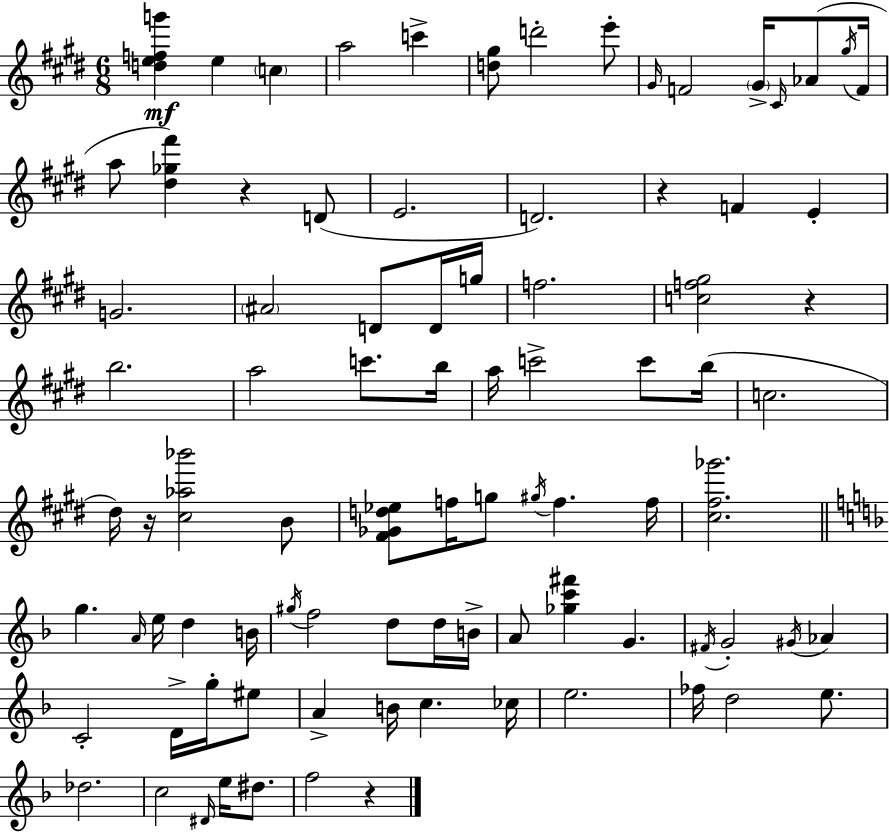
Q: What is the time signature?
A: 6/8